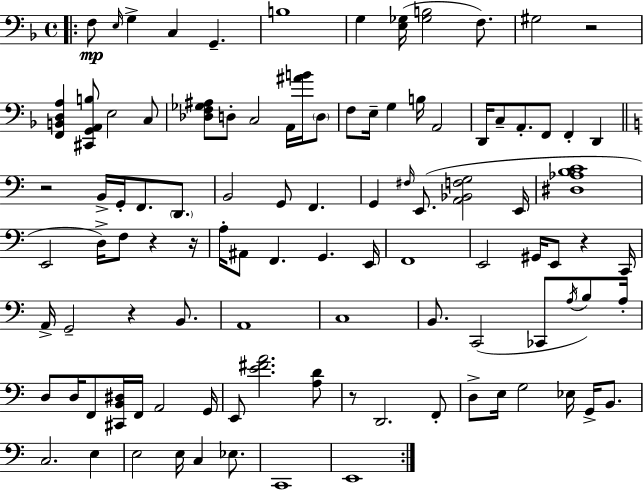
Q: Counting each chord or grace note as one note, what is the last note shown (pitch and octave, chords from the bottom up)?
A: E2